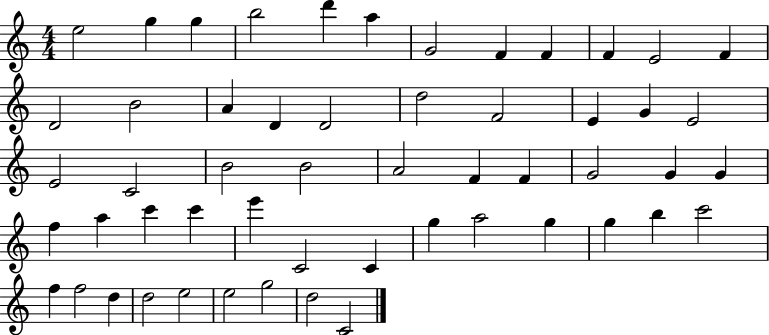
{
  \clef treble
  \numericTimeSignature
  \time 4/4
  \key c \major
  e''2 g''4 g''4 | b''2 d'''4 a''4 | g'2 f'4 f'4 | f'4 e'2 f'4 | \break d'2 b'2 | a'4 d'4 d'2 | d''2 f'2 | e'4 g'4 e'2 | \break e'2 c'2 | b'2 b'2 | a'2 f'4 f'4 | g'2 g'4 g'4 | \break f''4 a''4 c'''4 c'''4 | e'''4 c'2 c'4 | g''4 a''2 g''4 | g''4 b''4 c'''2 | \break f''4 f''2 d''4 | d''2 e''2 | e''2 g''2 | d''2 c'2 | \break \bar "|."
}